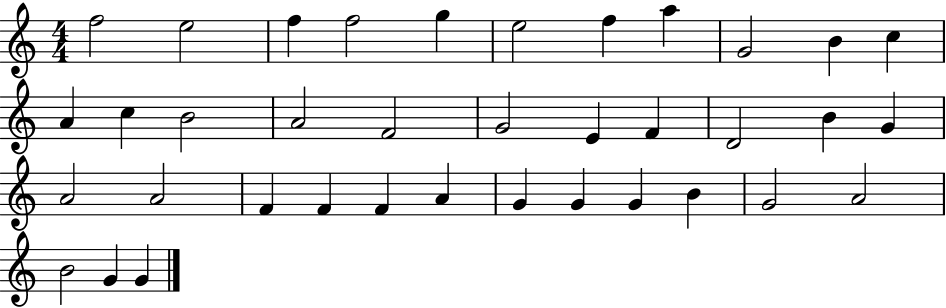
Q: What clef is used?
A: treble